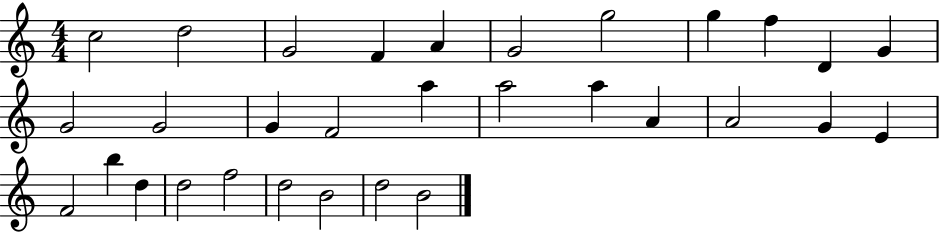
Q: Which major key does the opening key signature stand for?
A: C major